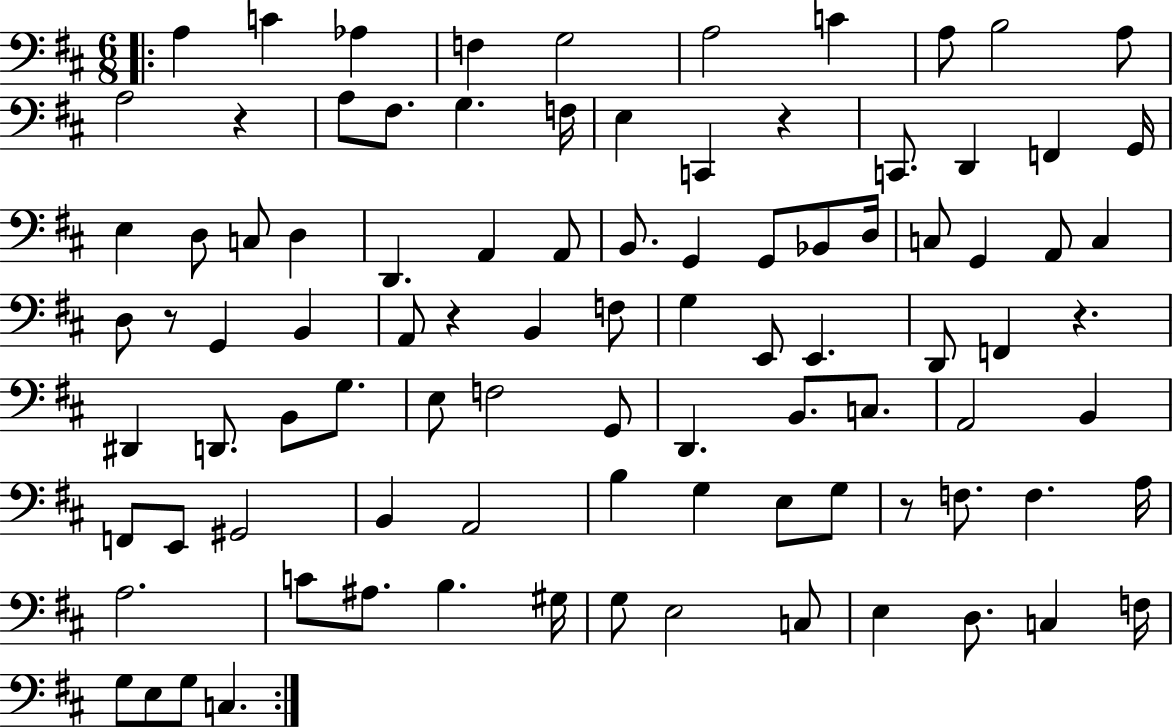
X:1
T:
M:6/8
L:1/8
K:D clef=bass
|: A,2 =C2 _A,2 | =F,2 G,4 | A,4 =C2 | A, B,4 A, |
A,4 z2 | A, F,3/2 G,3 =F,/2 | E,2 =C,,2 z2 | =C,,3/2 D,,2 =F,,2 G,,/2 |
E,2 D, =C, D,2 | D,,3 A,,2 A,, | B,,3/2 G,,2 G,, _B,, D,/2 | =C, G,,2 A,, =C,2 |
D, z G,,2 B,,2 | A,, z2 B,,2 =F, | G,2 E,, E,,3 | D,, =F,,2 z3 |
^D,,2 =D,,3/2 B,, G,3/2 | E, =F,4 G,, | D,,3 B,,3/2 =C,3/2 | A,,4 B,,2 |
=F,, E,, ^G,,4 | B,,2 A,,4 | B,2 G,2 E, G, | z =F,3/2 =F,3 A,/2 |
A,6 | =C ^A,3/2 B,3 ^G,/2 | G, E,4 =C, | E,2 D,3/2 =C,2 =F,/2 |
G, E, G, =C,3 :|